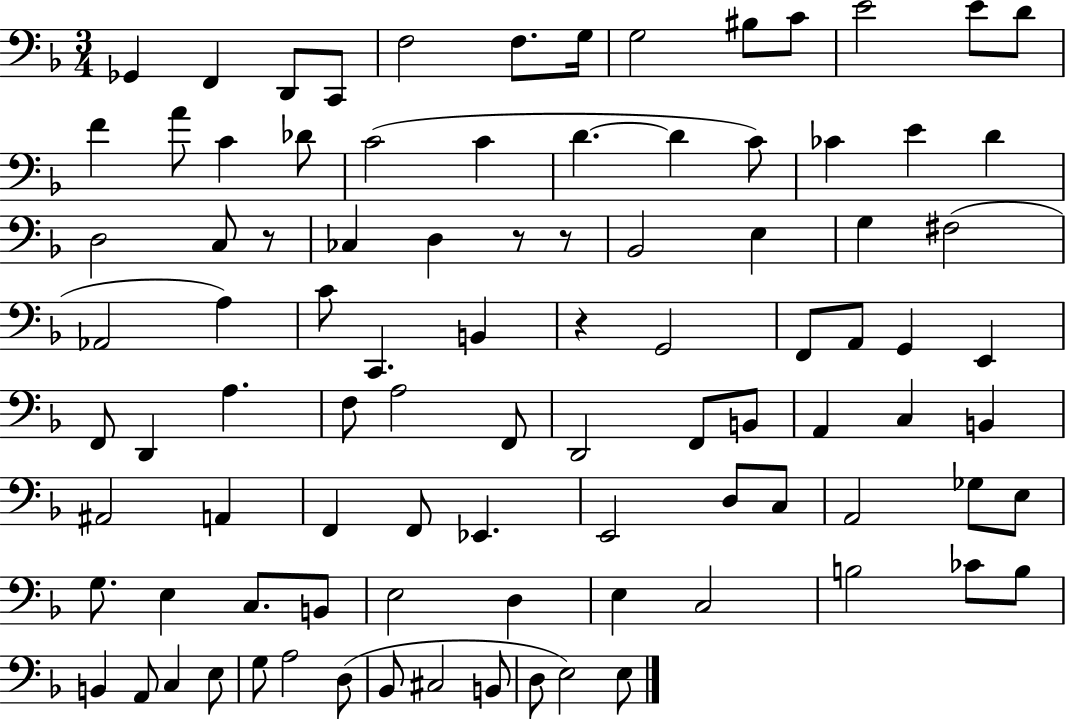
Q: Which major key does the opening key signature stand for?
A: F major